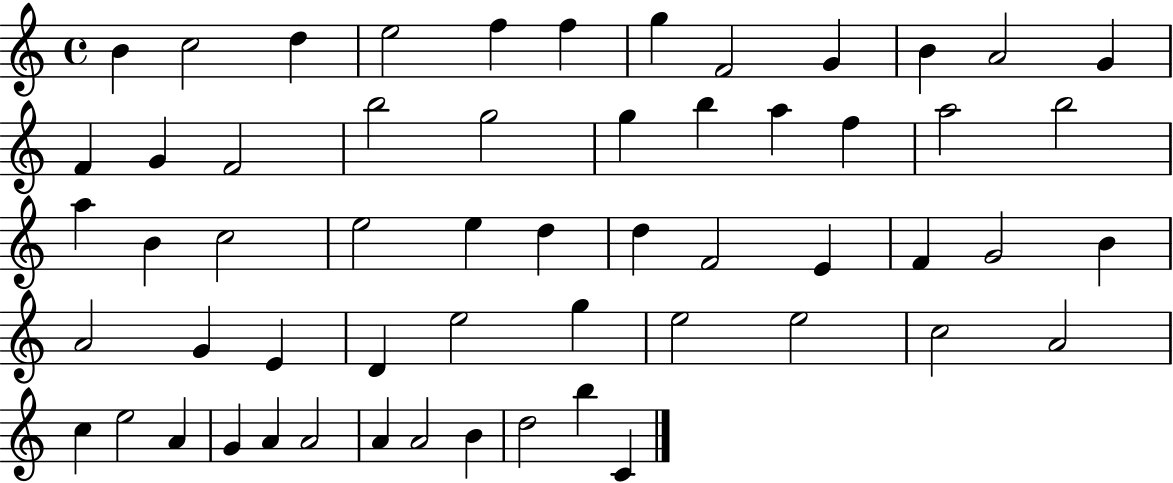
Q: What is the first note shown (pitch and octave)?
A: B4